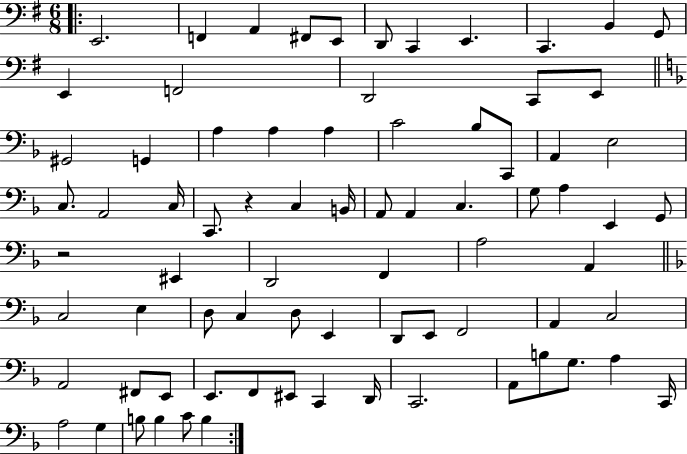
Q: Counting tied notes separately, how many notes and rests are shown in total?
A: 77